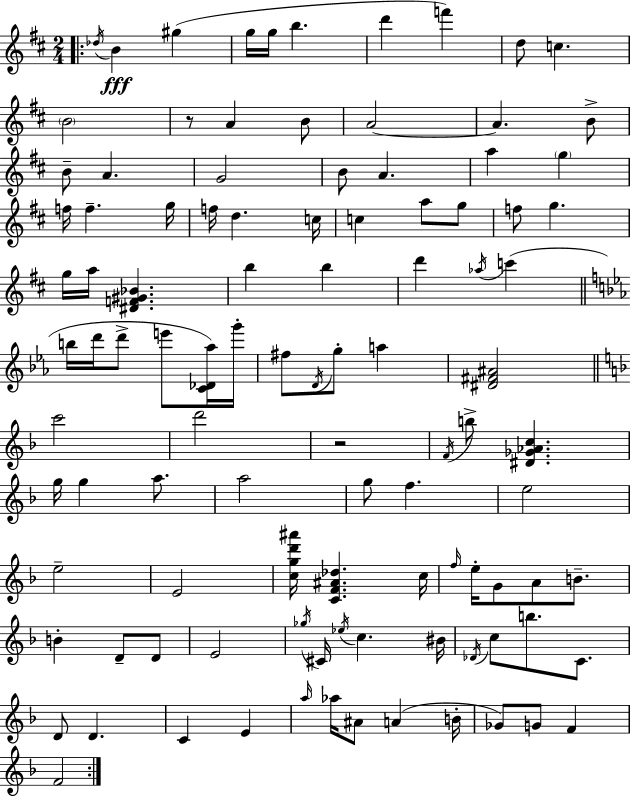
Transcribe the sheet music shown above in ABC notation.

X:1
T:
M:2/4
L:1/8
K:D
|: {/_d/2} !fff!B2 (^g2 | g/2 g/2 b3 | d'2 =f'2) | d =c3 |
B4 | z A2 B | A4- | A3 !accent!B |
!tenuto!B A3 | G4 | B A3 | a2 g2 |
=f/2 !tenuto!=f3 g/2 | =f/2 d3 =c/2 | =c2 a g | =f g3 |
g/2 a/2 [^D=F^G_B]3 | b2 b2 | d'2 {/_a/2} (=c'2 ||
K:Eb
=b/2 d'/2 !accent!d' =e' [C_Da]/2) .g'/2 | ^f {/D/2} .g =a2 | [^D^F^A]4 ||
K:F
c'4 | d'4 | z4 | {/F/2} !accent!=b [^D_G_Ac]3 |
g/2 g2 a3/2 | a4 | g f3 | e4 |
!tenuto!e4 | E4 | [cgd'^a']/2 [CF^A_d]3 c/2 | {f/2} .e/2 G A !tenuto!=B3/2 |
.=B2 !tenuto!D D | E4 | {/_g/2} ^C/2 {/_e/2} =c3 ^B/2 | {/_D/2} c =b3/2 C3/2 |
D D3 | C2 E2 | {a/2} _a/2 ^A (=A2 .=B/2 | _G) =G F2 |
F4 :|